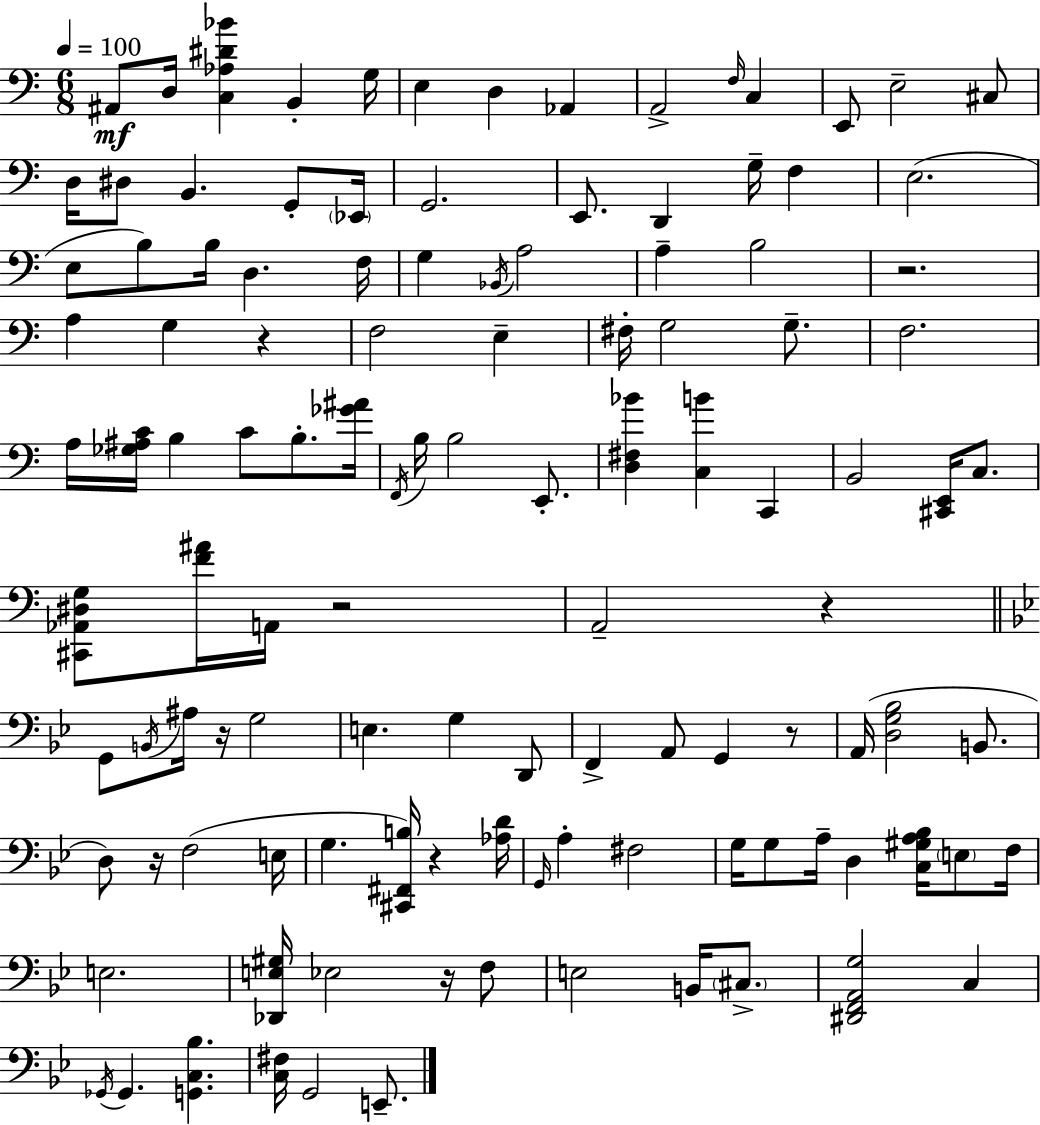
{
  \clef bass
  \numericTimeSignature
  \time 6/8
  \key c \major
  \tempo 4 = 100
  ais,8\mf d16 <c aes dis' bes'>4 b,4-. g16 | e4 d4 aes,4 | a,2-> \grace { f16 } c4 | e,8 e2-- cis8 | \break d16 dis8 b,4. g,8-. \parenthesize ees,16 | g,2. | e,8. d,4 g16-- f4 | e2.( | \break e8 b8) b16 d4. f16 | g4 \acciaccatura { bes,16 } a2 | a4-- b2 | r2. | \break a4 g4 r4 | f2 e4-- | fis16-. g2 g8.-- | f2. | \break a16 <ges ais c'>16 b4 c'8 b8.-. <ges' ais'>16 | \acciaccatura { f,16 } b16 b2 e,8.-. | <d fis bes'>4 <c b'>4 c,4 | b,2 <cis, e,>16 c8. | \break <cis, aes, dis g>8 <f' ais'>16 a,16 r2 | a,2-- r4 | \bar "||" \break \key bes \major g,8 \acciaccatura { b,16 } ais16 r16 g2 | e4. g4 d,8 | f,4-> a,8 g,4 r8 | a,16( <d g bes>2 b,8. | \break d8) r16 f2( e16 | g4. <cis, fis, b>16) r4 <aes d'>16 | \grace { g,16 } a4-. fis2 | g16 g8 a16-- d4 <c gis a bes>16 \parenthesize e8 f16 | \break e2. | <des, e gis>16 ees2 r16 f8 | e2 b,16 \parenthesize cis8.-> | <dis, f, a, g>2 c4 | \break \acciaccatura { ges,16 } ges,4. <g, c bes>4. | <c fis>16 g,2 e,8.-- | \bar "|."
}